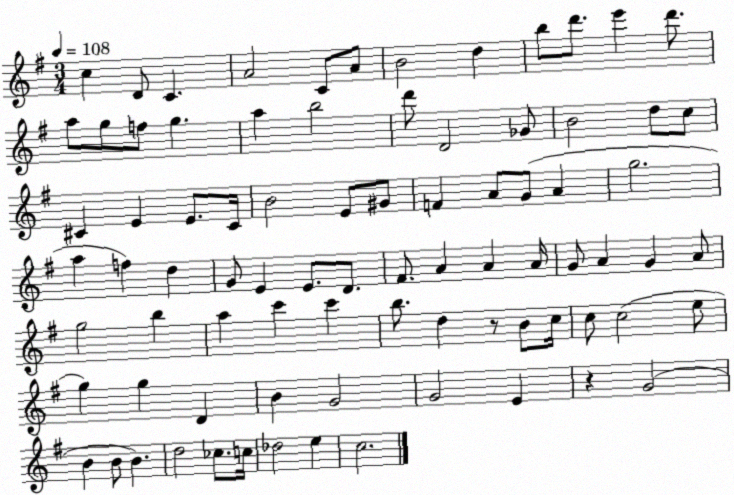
X:1
T:
M:3/4
L:1/8
Q:1/4=108
K:G
c2 D C3 | A4 C A | B4 d2 | b d'3/2 e'2 d'3/2 |
a g =f g3 | a2 b4 | d' D4 _G | B4 d c |
^C2 E2 E3/2 ^C/2 | B4 E ^G | =F2 A (G A2 | g6 |
a2 =f2) d2 | G E2 E3/2 D3/2 | F3/2 A2 A2 A/2 | G A2 G2 A |
g4 b2 | a2 c'2 c'2 | b3/2 d2 z B c/2 | c (c4 e |
g2) g2 D2 | B2 G4 | G4 E2 | z2 (G4 |
B2 B B3) | d4 _c3/2 =c/2 | _d4 e2 | c6 |]